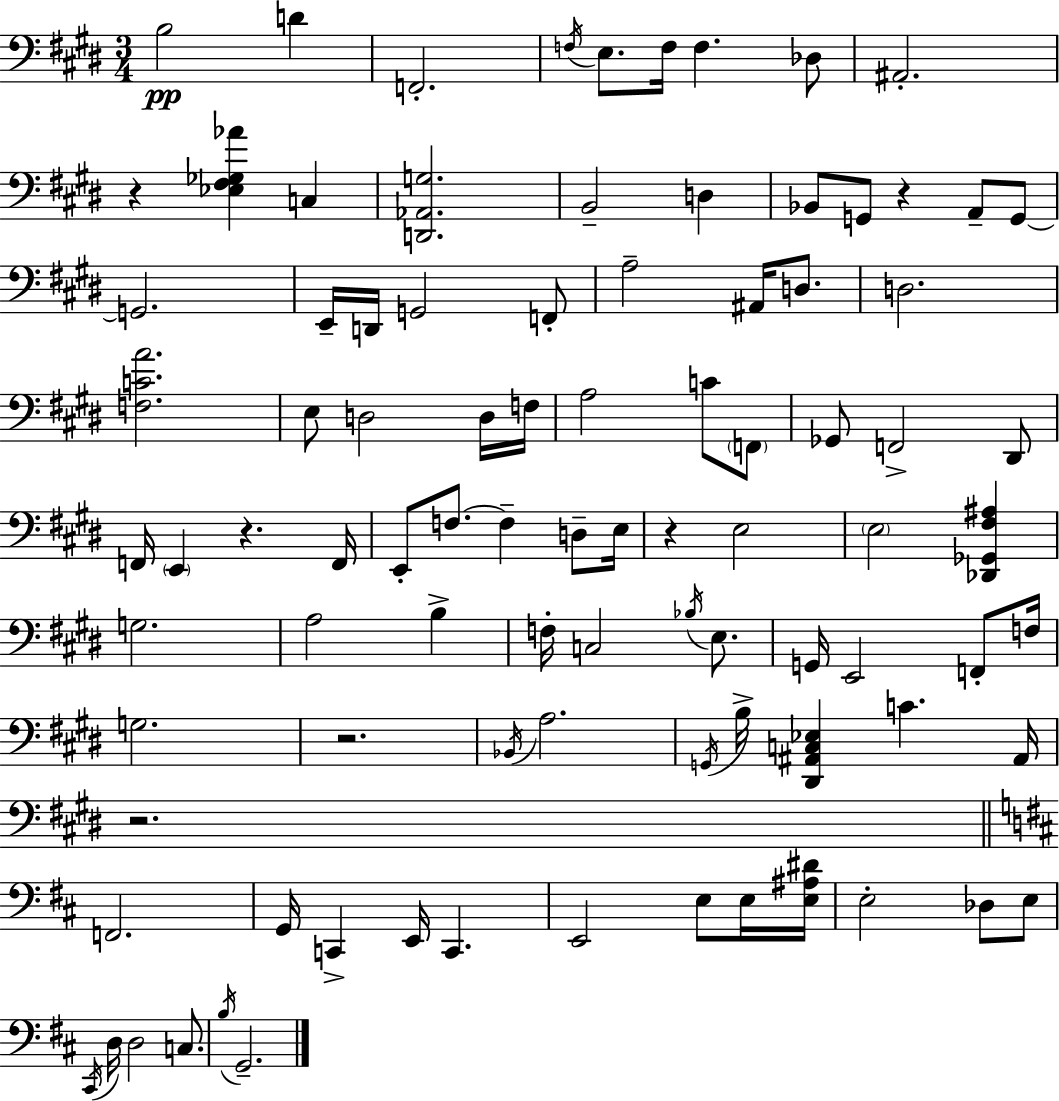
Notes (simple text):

B3/h D4/q F2/h. {F3/s} E3/e. F3/s F3/q. Db3/e A#2/h. R/q [Eb3,F#3,Gb3,Ab4]/q C3/q [D2,Ab2,G3]/h. B2/h D3/q Bb2/e G2/e R/q A2/e G2/e G2/h. E2/s D2/s G2/h F2/e A3/h A#2/s D3/e. D3/h. [F3,C4,A4]/h. E3/e D3/h D3/s F3/s A3/h C4/e F2/e Gb2/e F2/h D#2/e F2/s E2/q R/q. F2/s E2/e F3/e. F3/q D3/e E3/s R/q E3/h E3/h [Db2,Gb2,F#3,A#3]/q G3/h. A3/h B3/q F3/s C3/h {Bb3/s} E3/e. G2/s E2/h F2/e F3/s G3/h. R/h. {Bb2/s} A3/h. {G2/s} B3/s [D#2,A#2,C3,Eb3]/q C4/q. A#2/s R/h. F2/h. G2/s C2/q E2/s C2/q. E2/h E3/e E3/s [E3,A#3,D#4]/s E3/h Db3/e E3/e {C#2/s} D3/s D3/h C3/e. {B3/s} G2/h.